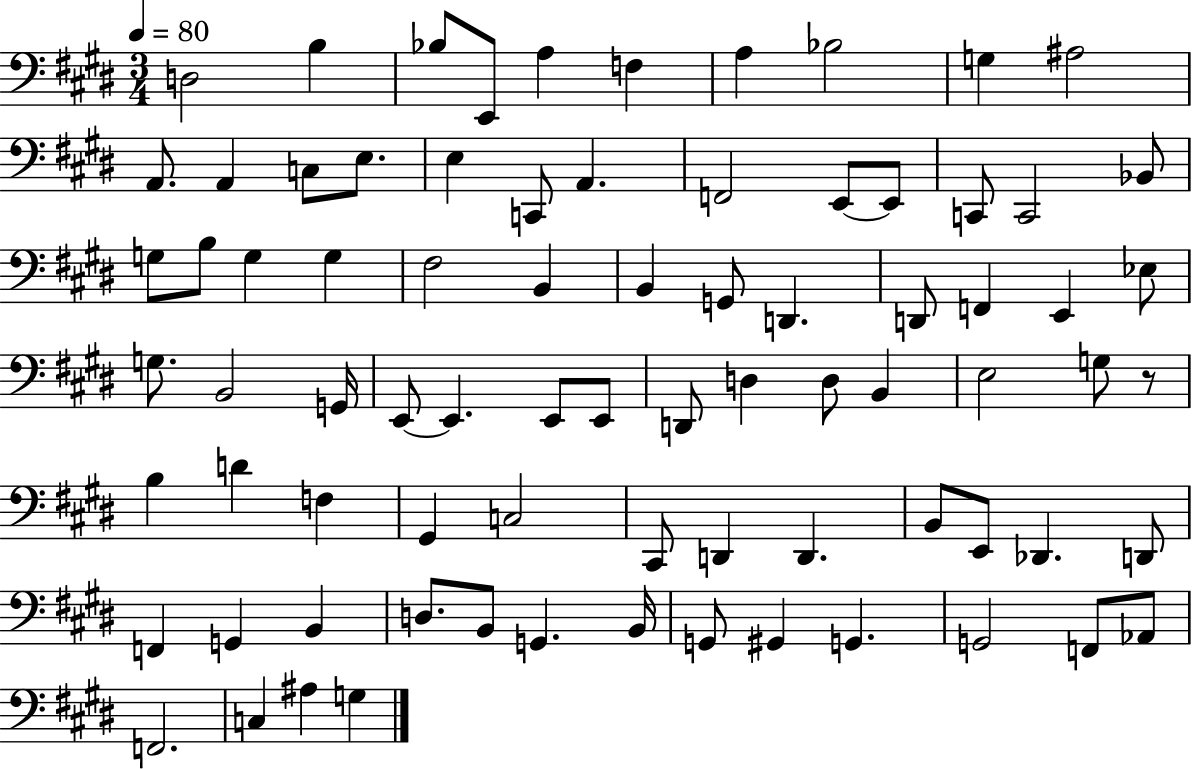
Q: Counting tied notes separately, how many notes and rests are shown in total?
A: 79